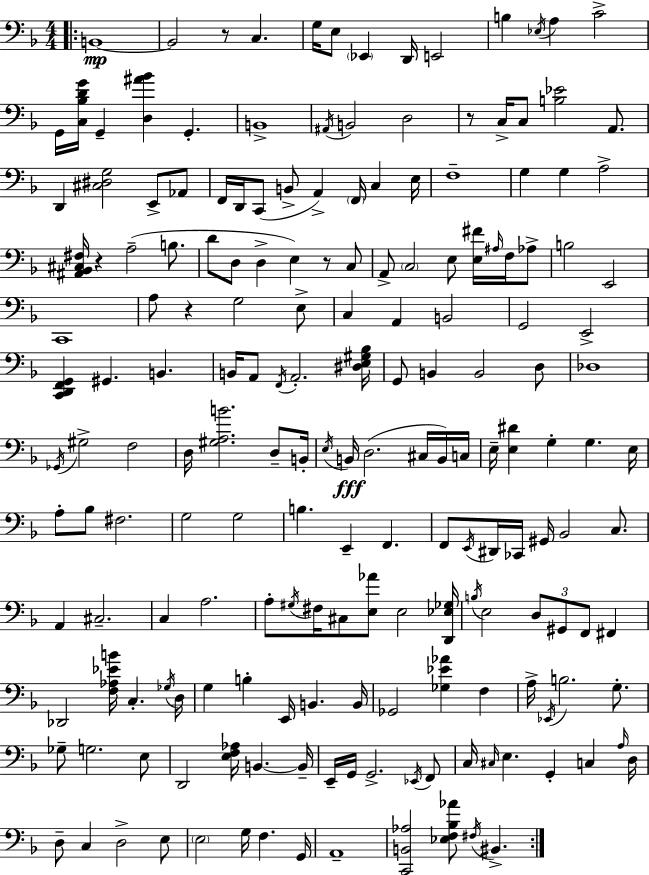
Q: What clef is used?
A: bass